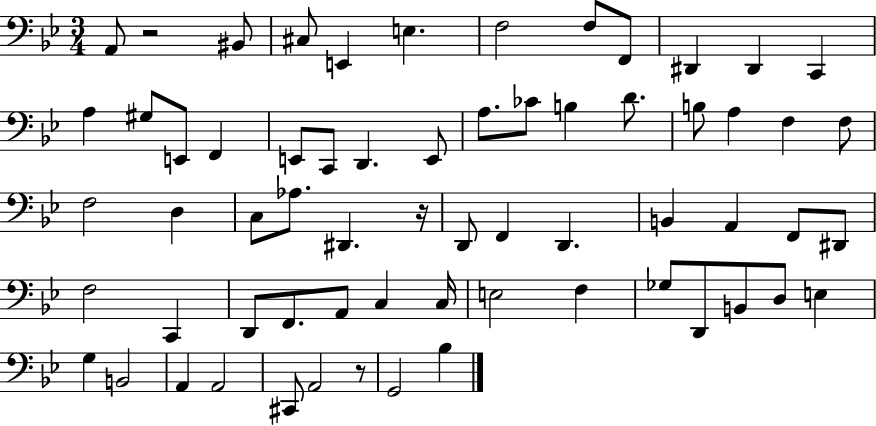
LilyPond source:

{
  \clef bass
  \numericTimeSignature
  \time 3/4
  \key bes \major
  a,8 r2 bis,8 | cis8 e,4 e4. | f2 f8 f,8 | dis,4 dis,4 c,4 | \break a4 gis8 e,8 f,4 | e,8 c,8 d,4. e,8 | a8. ces'8 b4 d'8. | b8 a4 f4 f8 | \break f2 d4 | c8 aes8. dis,4. r16 | d,8 f,4 d,4. | b,4 a,4 f,8 dis,8 | \break f2 c,4 | d,8 f,8. a,8 c4 c16 | e2 f4 | ges8 d,8 b,8 d8 e4 | \break g4 b,2 | a,4 a,2 | cis,8 a,2 r8 | g,2 bes4 | \break \bar "|."
}